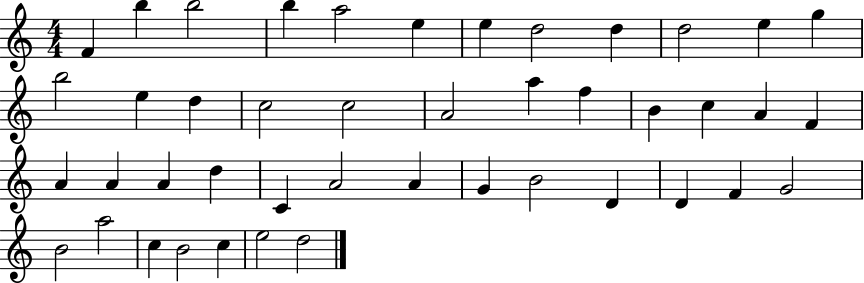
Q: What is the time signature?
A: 4/4